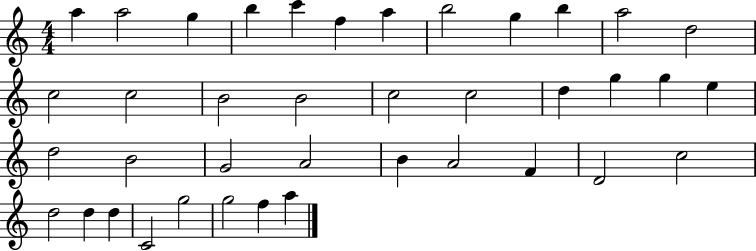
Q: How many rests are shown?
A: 0